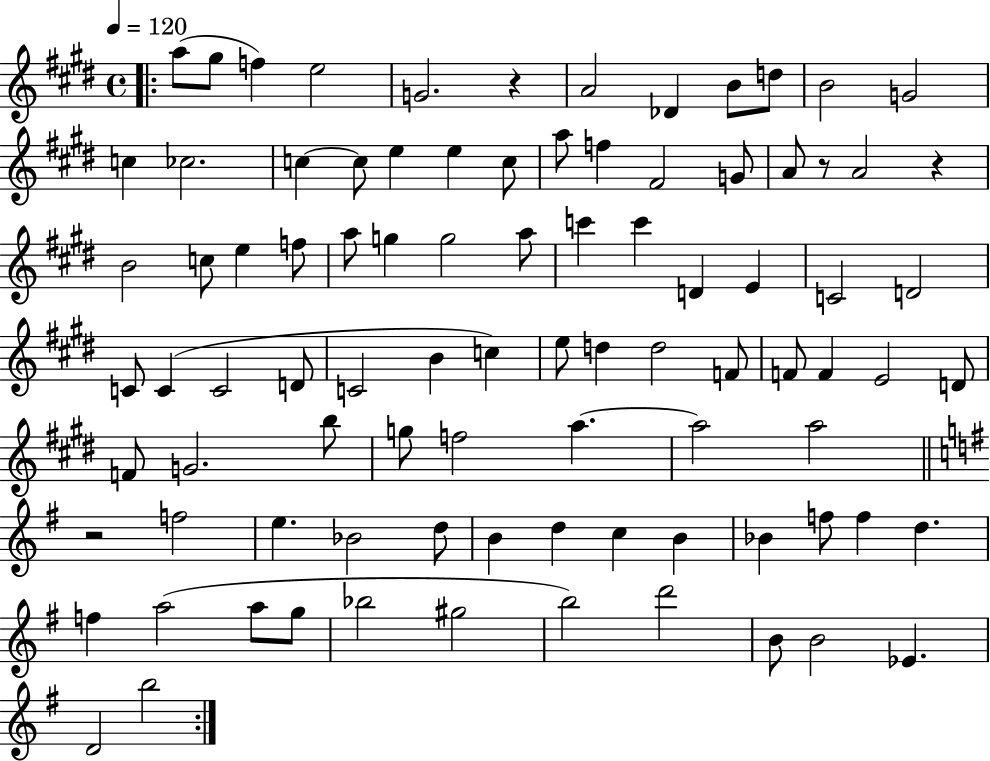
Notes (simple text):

A5/e G#5/e F5/q E5/h G4/h. R/q A4/h Db4/q B4/e D5/e B4/h G4/h C5/q Cb5/h. C5/q C5/e E5/q E5/q C5/e A5/e F5/q F#4/h G4/e A4/e R/e A4/h R/q B4/h C5/e E5/q F5/e A5/e G5/q G5/h A5/e C6/q C6/q D4/q E4/q C4/h D4/h C4/e C4/q C4/h D4/e C4/h B4/q C5/q E5/e D5/q D5/h F4/e F4/e F4/q E4/h D4/e F4/e G4/h. B5/e G5/e F5/h A5/q. A5/h A5/h R/h F5/h E5/q. Bb4/h D5/e B4/q D5/q C5/q B4/q Bb4/q F5/e F5/q D5/q. F5/q A5/h A5/e G5/e Bb5/h G#5/h B5/h D6/h B4/e B4/h Eb4/q. D4/h B5/h